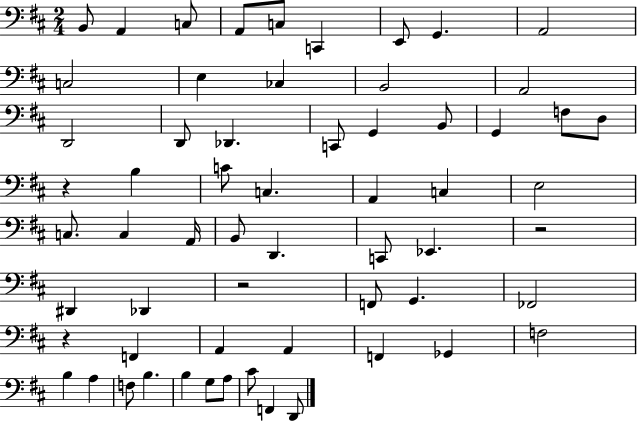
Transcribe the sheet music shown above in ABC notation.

X:1
T:
M:2/4
L:1/8
K:D clef=bass
B,, A,,2 =C, | A,, =C, =C,,2 | E,, G,,3 | A,,4 |
=C,4 | E,2 _C,2 | B,,4 | A,,4 |
D,,4 | D,, _D,,3 | =C,, G,,2 B,, | G,,2 =F, D, |
z2 B,2 | =C =C,3 | A,,2 =C,2 | E,4 |
=C,3/2 =C,2 A,,/2 | B,, D,,3 | =C,, _E,,3 | z4 |
^D,,2 _D,,2 | z4 | =F,, G,,3 | _F,,4 |
z2 =F,,2 | A,,2 A,,2 | =F,,2 _G,,2 | =F,4 |
B,2 A,2 | =F, B,3 | B,2 G, A, | C =F,,2 D,, |]